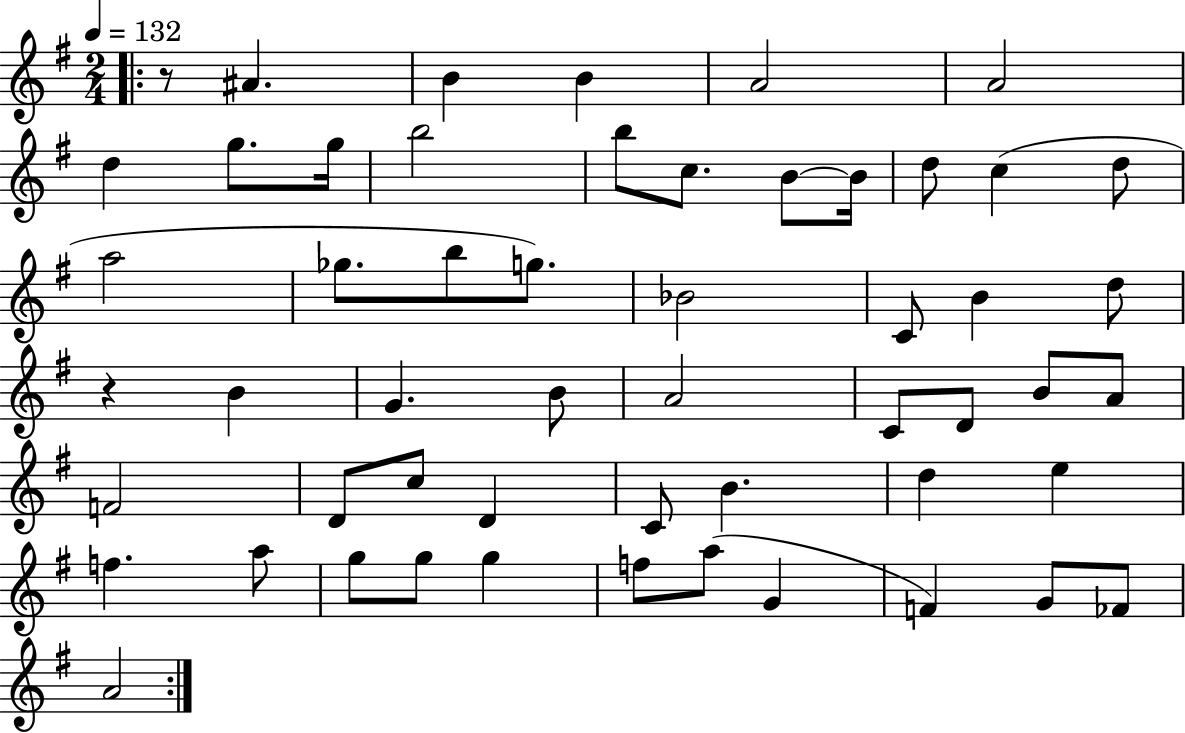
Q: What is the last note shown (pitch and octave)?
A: A4